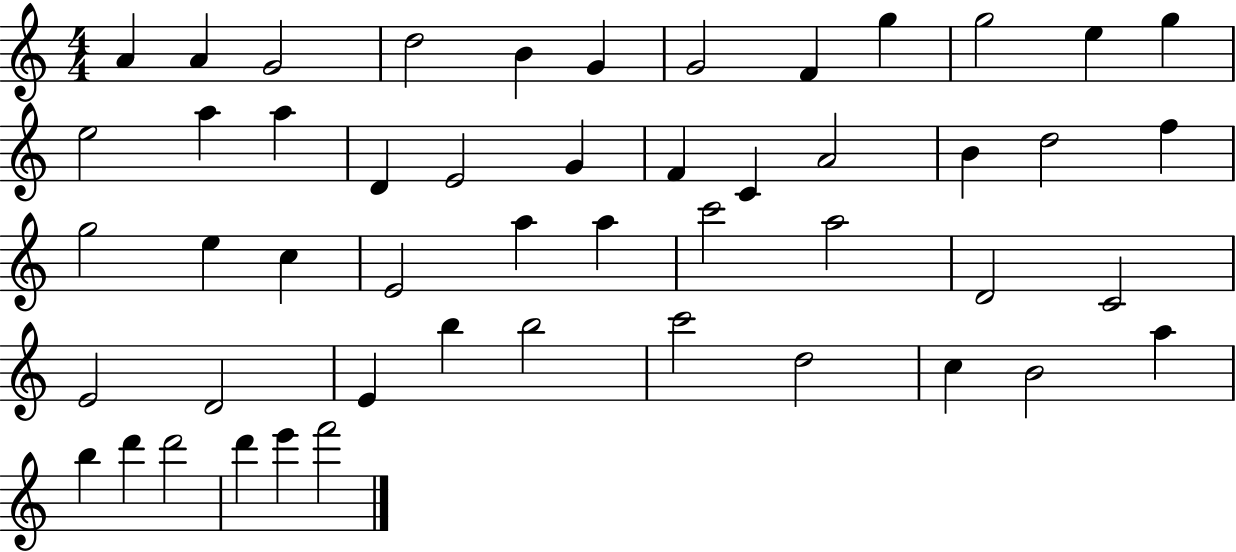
{
  \clef treble
  \numericTimeSignature
  \time 4/4
  \key c \major
  a'4 a'4 g'2 | d''2 b'4 g'4 | g'2 f'4 g''4 | g''2 e''4 g''4 | \break e''2 a''4 a''4 | d'4 e'2 g'4 | f'4 c'4 a'2 | b'4 d''2 f''4 | \break g''2 e''4 c''4 | e'2 a''4 a''4 | c'''2 a''2 | d'2 c'2 | \break e'2 d'2 | e'4 b''4 b''2 | c'''2 d''2 | c''4 b'2 a''4 | \break b''4 d'''4 d'''2 | d'''4 e'''4 f'''2 | \bar "|."
}